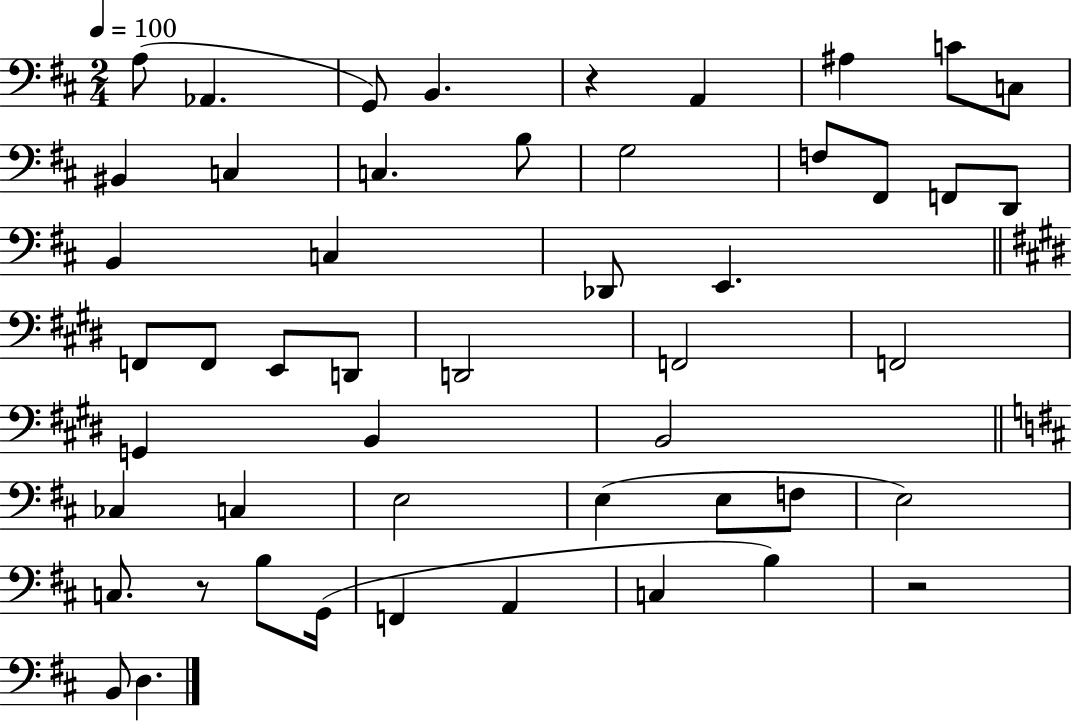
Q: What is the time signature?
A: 2/4